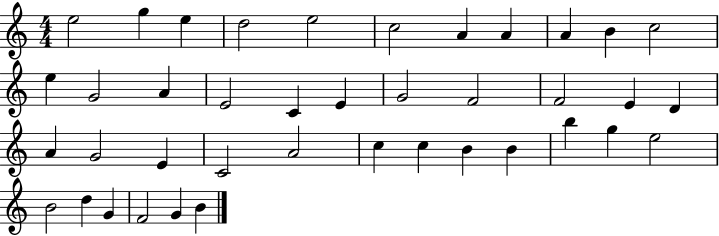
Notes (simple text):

E5/h G5/q E5/q D5/h E5/h C5/h A4/q A4/q A4/q B4/q C5/h E5/q G4/h A4/q E4/h C4/q E4/q G4/h F4/h F4/h E4/q D4/q A4/q G4/h E4/q C4/h A4/h C5/q C5/q B4/q B4/q B5/q G5/q E5/h B4/h D5/q G4/q F4/h G4/q B4/q